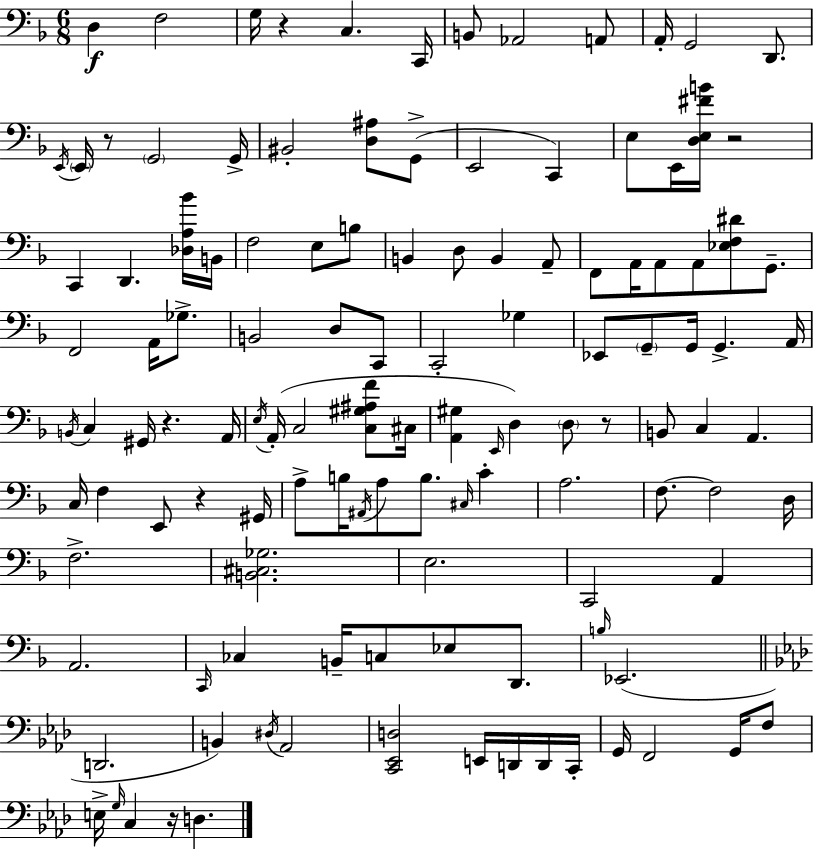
{
  \clef bass
  \numericTimeSignature
  \time 6/8
  \key d \minor
  d4\f f2 | g16 r4 c4. c,16 | b,8 aes,2 a,8 | a,16-. g,2 d,8. | \break \acciaccatura { e,16 } \parenthesize e,16 r8 \parenthesize g,2 g,16-> | bis,2-. <d ais>8 g,8->( | e,2 c,4) | e8 e,16 <d e fis' b'>16 r2 | \break c,4 d,4. <des a bes'>16 b,16 | f2 e8 b8 | b,4 d8 b,4 a,8-- | f,8 a,16 a,8 a,8 <ees f dis'>8 g,8.-- | \break f,2 a,16 ges8.-> | b,2 d8 c,8 | c,2-. ges4 | ees,8 \parenthesize g,8-- g,16 g,4.-> a,16 | \break \acciaccatura { b,16 } c4 gis,16 r4. a,16 | \acciaccatura { e16 } a,16-.( c2 <c gis ais f'>8 cis16 | <a, gis>4 \grace { e,16 }) d4 \parenthesize d8 r8 | b,8 c4 a,4. | \break c16 f4 e,8 r4 gis,16 | a8-> b16 \acciaccatura { ais,16 } a8 b8. \grace { cis16 } c'4-. | a2. | f8.~ f2 d16 | \break f2.-> | <b, cis ges>2. | e2. | c,2 a,4 | \break a,2. | \grace { c,16 } ces4 b,16-- c8 ees8 d,8. | \grace { b16 } ees,2.( | \bar "||" \break \key aes \major d,2. | b,4) \acciaccatura { dis16 } aes,2 | <c, ees, d>2 e,16 d,16 d,16 c,16-. | g,16 f,2 g,16 f8 | \break e16-> \grace { g16 } c4 r16 d4. | \bar "|."
}